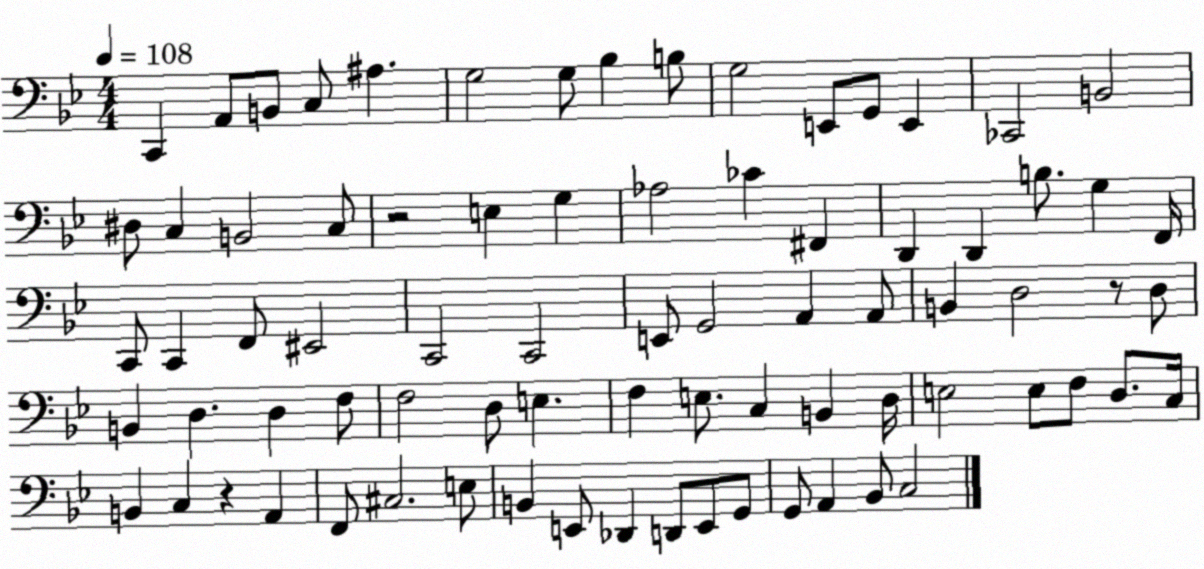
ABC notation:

X:1
T:
M:4/4
L:1/8
Q:1/4=108
K:Bb clef=bass
C,,2 A,, =B,, C, ^A,3 | G,4 G, B,2 =B, | G,4 =E,, G,, =E,,2 | _C,,4 =B,,4 |
^D, C,2 =B,,4 C, | z4 =E,2 G,2 | _A,4 _C2 ^F,,2 | D,,2 D,,2 =B,3/2 G,2 F,,/2 |
C,, C,,2 F,, ^E,,4 | C,,4 C,,4 | =E,, G,,4 A,,2 A,, | =B,,2 D,4 z D, |
=B,,2 D,3 D,2 F, | F,4 D, =E,3 | F,2 =E,3/2 C,2 =B,,2 D,/2 | =E,4 =E, F, D,3/2 C,/2 |
=B,,2 C,2 z2 A,,2 | F,, ^C,6 =E, | =B,,2 =E,, _D,,2 =D,, =E,, G,, | G,, A,,2 B,, C,4 |]